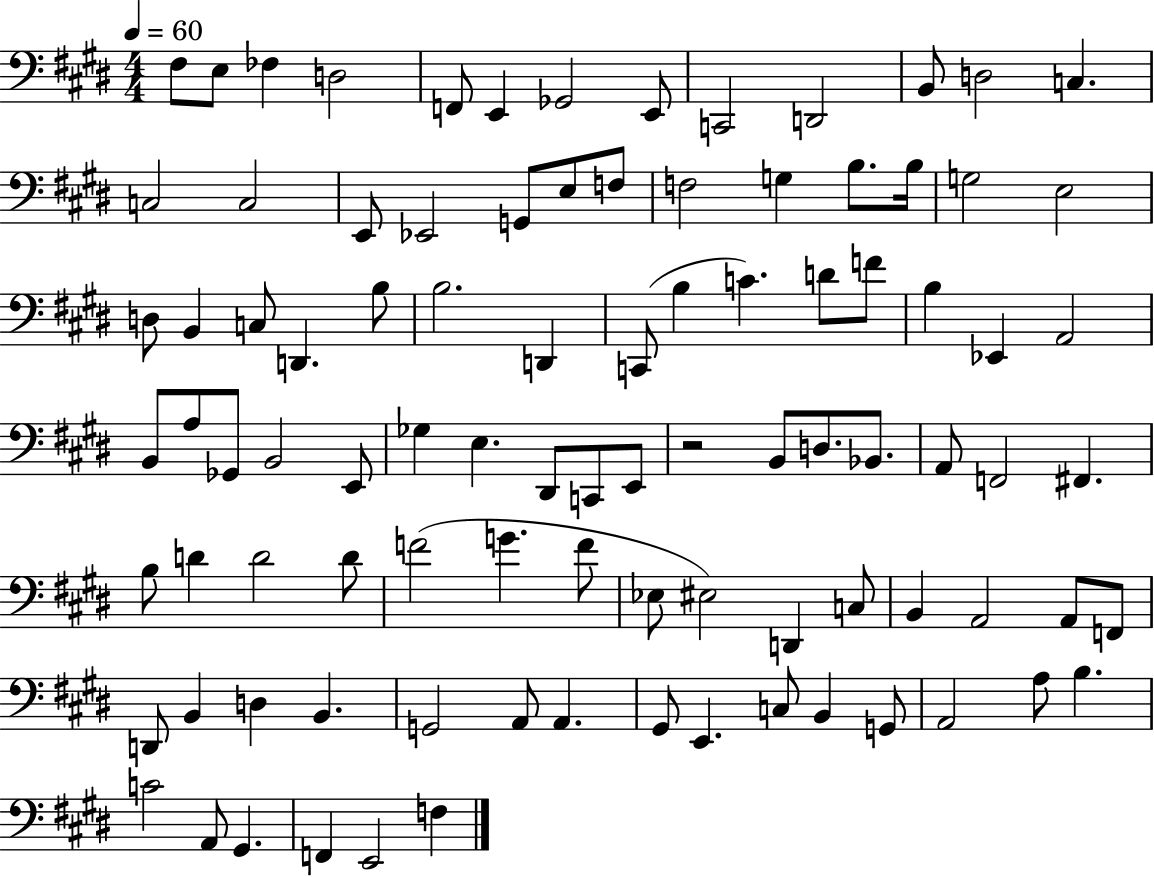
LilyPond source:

{
  \clef bass
  \numericTimeSignature
  \time 4/4
  \key e \major
  \tempo 4 = 60
  fis8 e8 fes4 d2 | f,8 e,4 ges,2 e,8 | c,2 d,2 | b,8 d2 c4. | \break c2 c2 | e,8 ees,2 g,8 e8 f8 | f2 g4 b8. b16 | g2 e2 | \break d8 b,4 c8 d,4. b8 | b2. d,4 | c,8( b4 c'4.) d'8 f'8 | b4 ees,4 a,2 | \break b,8 a8 ges,8 b,2 e,8 | ges4 e4. dis,8 c,8 e,8 | r2 b,8 d8. bes,8. | a,8 f,2 fis,4. | \break b8 d'4 d'2 d'8 | f'2( g'4. f'8 | ees8 eis2) d,4 c8 | b,4 a,2 a,8 f,8 | \break d,8 b,4 d4 b,4. | g,2 a,8 a,4. | gis,8 e,4. c8 b,4 g,8 | a,2 a8 b4. | \break c'2 a,8 gis,4. | f,4 e,2 f4 | \bar "|."
}